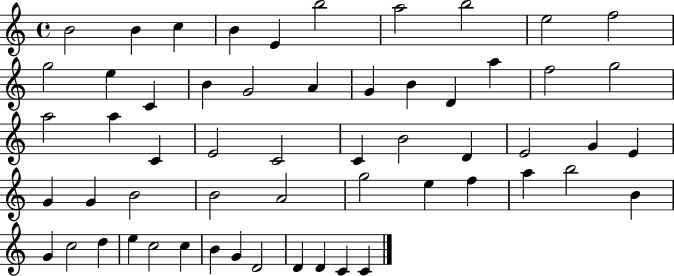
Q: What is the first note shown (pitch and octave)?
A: B4